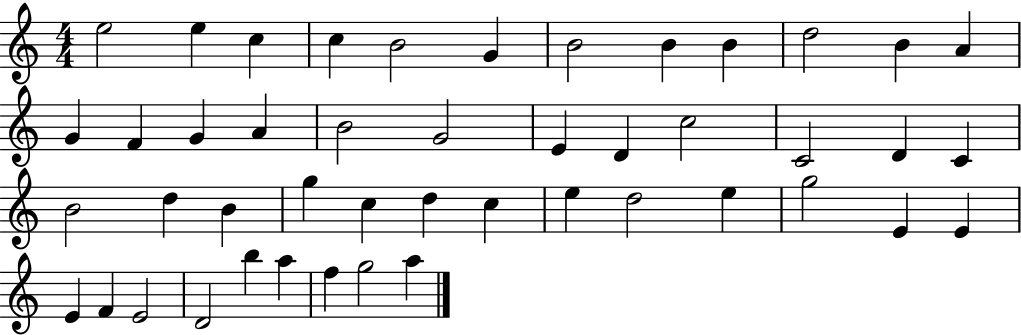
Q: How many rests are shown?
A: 0